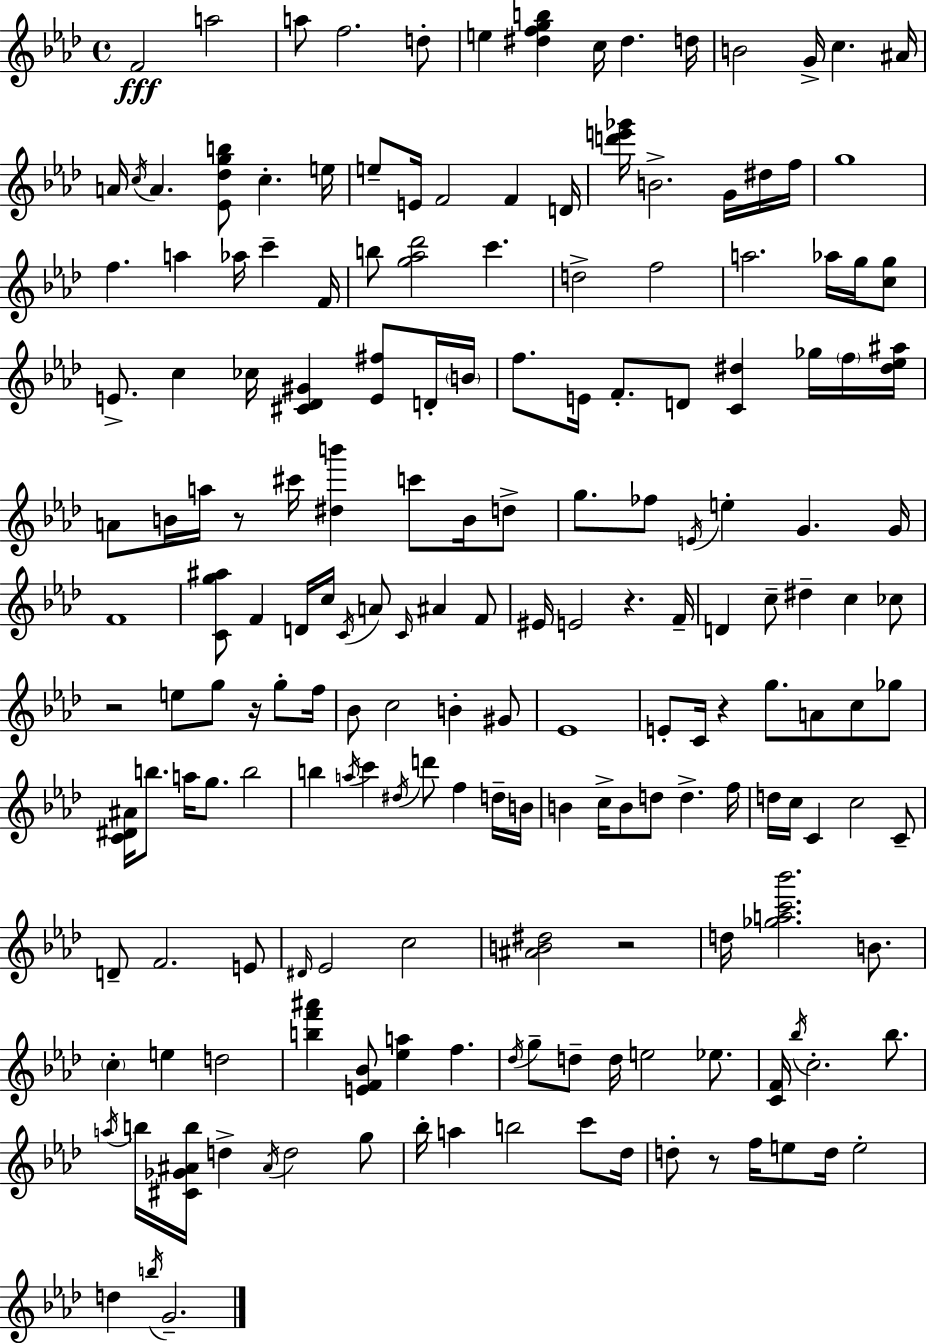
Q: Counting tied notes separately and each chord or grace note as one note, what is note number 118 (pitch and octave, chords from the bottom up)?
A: F5